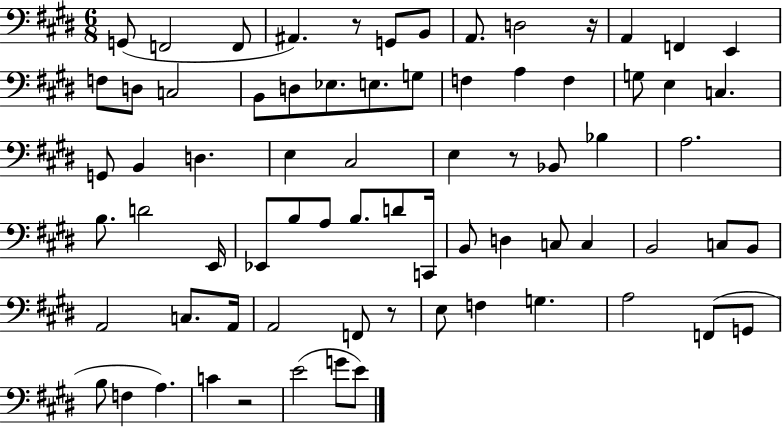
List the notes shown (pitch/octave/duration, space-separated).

G2/e F2/h F2/e A#2/q. R/e G2/e B2/e A2/e. D3/h R/s A2/q F2/q E2/q F3/e D3/e C3/h B2/e D3/e Eb3/e. E3/e. G3/e F3/q A3/q F3/q G3/e E3/q C3/q. G2/e B2/q D3/q. E3/q C#3/h E3/q R/e Bb2/e Bb3/q A3/h. B3/e. D4/h E2/s Eb2/e B3/e A3/e B3/e. D4/e C2/s B2/e D3/q C3/e C3/q B2/h C3/e B2/e A2/h C3/e. A2/s A2/h F2/e R/e E3/e F3/q G3/q. A3/h F2/e G2/e B3/e F3/q A3/q. C4/q R/h E4/h G4/e E4/e